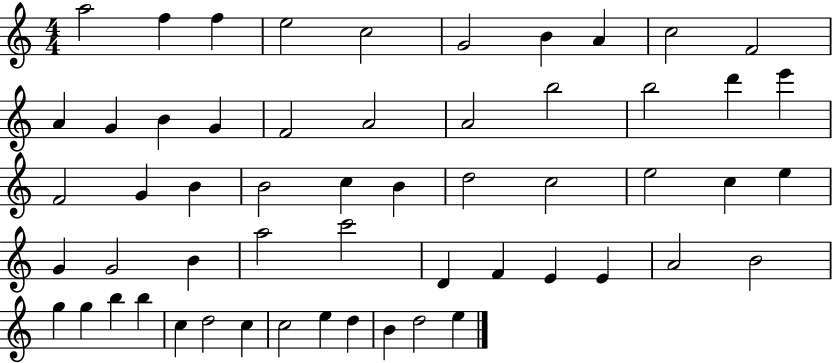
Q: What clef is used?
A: treble